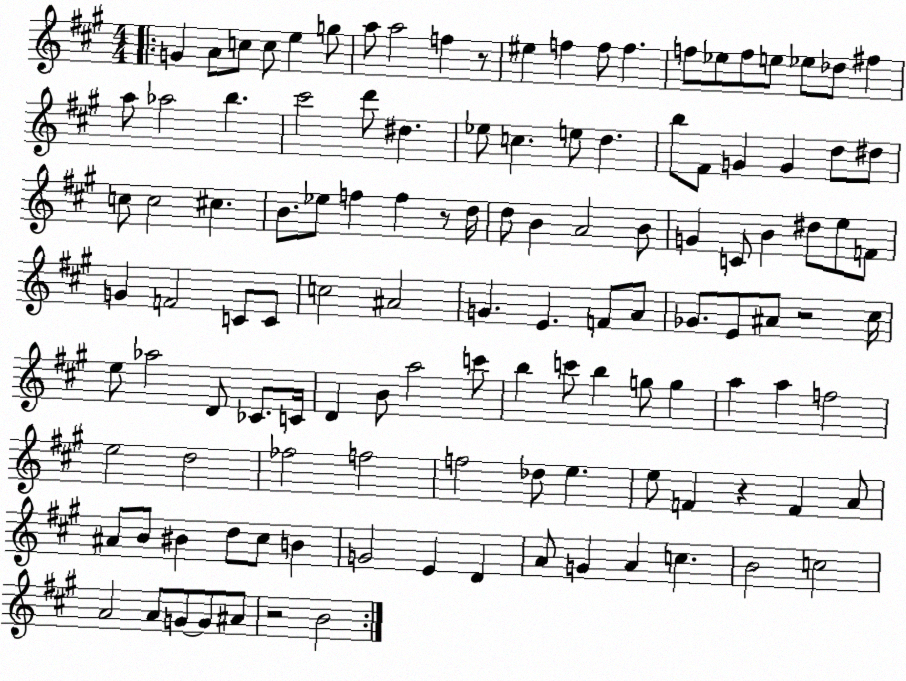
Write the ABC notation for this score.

X:1
T:
M:4/4
L:1/8
K:A
|: =G2 A =c =c e2 =g | a a4 =f2 z | ^e2 =f2 =f =f3 | =f _e =f =e _e _d ^f2 |
a _a4 b3 | c'4 d' ^d3 | _e =c3 =e d3 | b F =G2 =G2 d ^d |
=c =c4 ^c3 | B3/2 _e =f2 =f2 z d/2 | d B2 A4 B | =G2 =C B2 ^d e =F |
=G2 =F4 =C =C | =c4 ^A4 | =G3 E3 =F A | _G3/2 E ^A z4 c/2 |
e _a4 D _C3/2 =C/2 | D2 B a4 =c' | b2 =c' b2 =g =g2 | a2 a2 =f4 |
e4 d4 | _f4 =f4 | =f4 _d e3 | e =F2 z2 =F2 A |
^A B ^B2 d c =B2 | =G4 E2 D2 | A =G2 A2 =c3 | B4 =c4 |
A4 A =G- =G ^A | z4 B4 :|